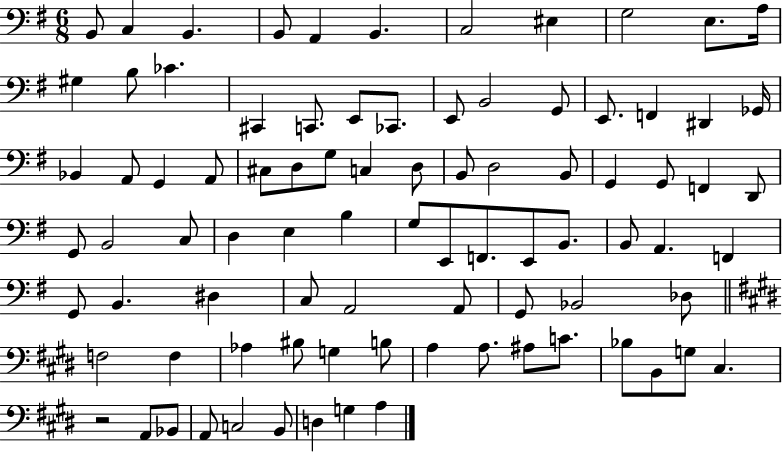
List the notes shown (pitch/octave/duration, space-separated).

B2/e C3/q B2/q. B2/e A2/q B2/q. C3/h E#3/q G3/h E3/e. A3/s G#3/q B3/e Cb4/q. C#2/q C2/e. E2/e Cb2/e. E2/e B2/h G2/e E2/e. F2/q D#2/q Gb2/s Bb2/q A2/e G2/q A2/e C#3/e D3/e G3/e C3/q D3/e B2/e D3/h B2/e G2/q G2/e F2/q D2/e G2/e B2/h C3/e D3/q E3/q B3/q G3/e E2/e F2/e. E2/e B2/e. B2/e A2/q. F2/q G2/e B2/q. D#3/q C3/e A2/h A2/e G2/e Bb2/h Db3/e F3/h F3/q Ab3/q B#3/e G3/q B3/e A3/q A3/e. A#3/e C4/e. Bb3/e B2/e G3/e C#3/q. R/h A2/e Bb2/e A2/e C3/h B2/e D3/q G3/q A3/q